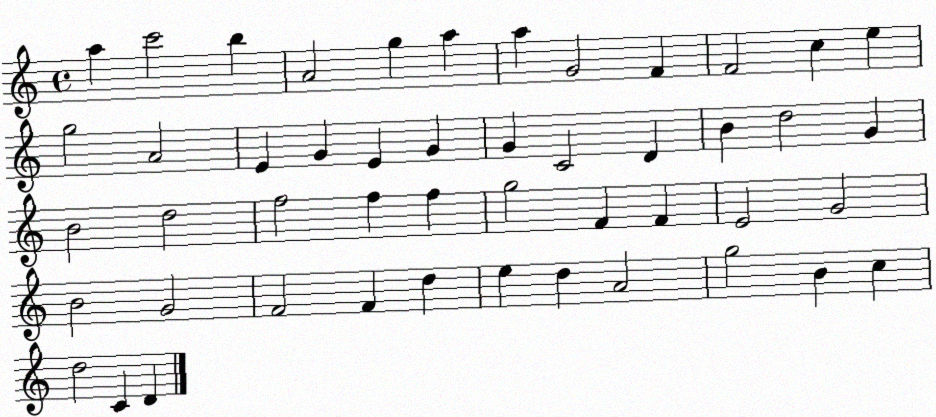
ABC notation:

X:1
T:
M:C
L:1/8
K:C
a2 c'4 b2 | A4 g2 a2 | a2 G4 F2 | F4 c2 e2 |
g4 A4 | E2 G2 E2 G2 | G2 C4 D2 | B2 d4 G2 |
B4 d4 | f4 f2 f2 | g4 F2 F2 | E4 G4 |
B4 G4 | F4 F2 d2 | e2 d2 A4 | g4 B2 c2 |
d4 C2 D2 |]